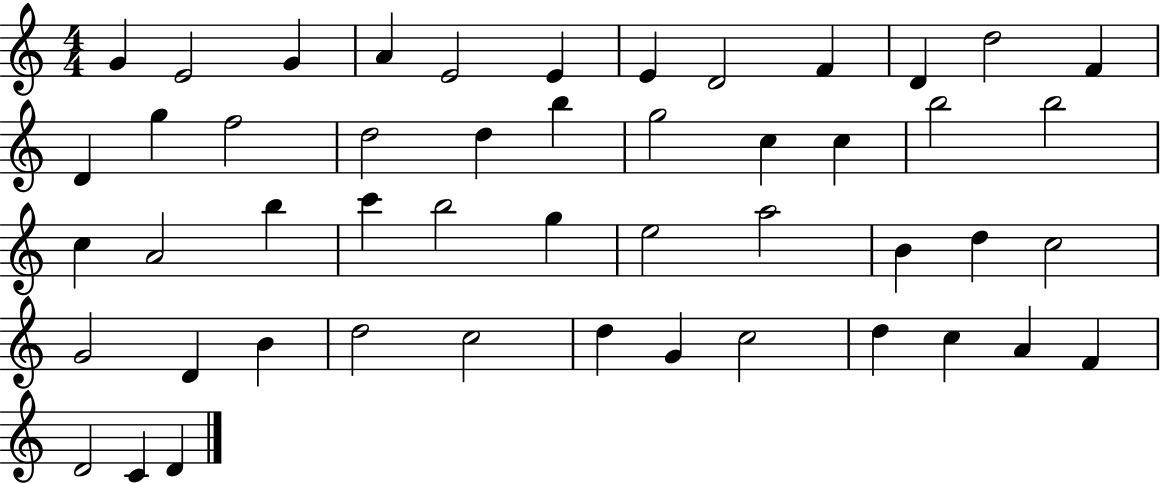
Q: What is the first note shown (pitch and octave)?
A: G4